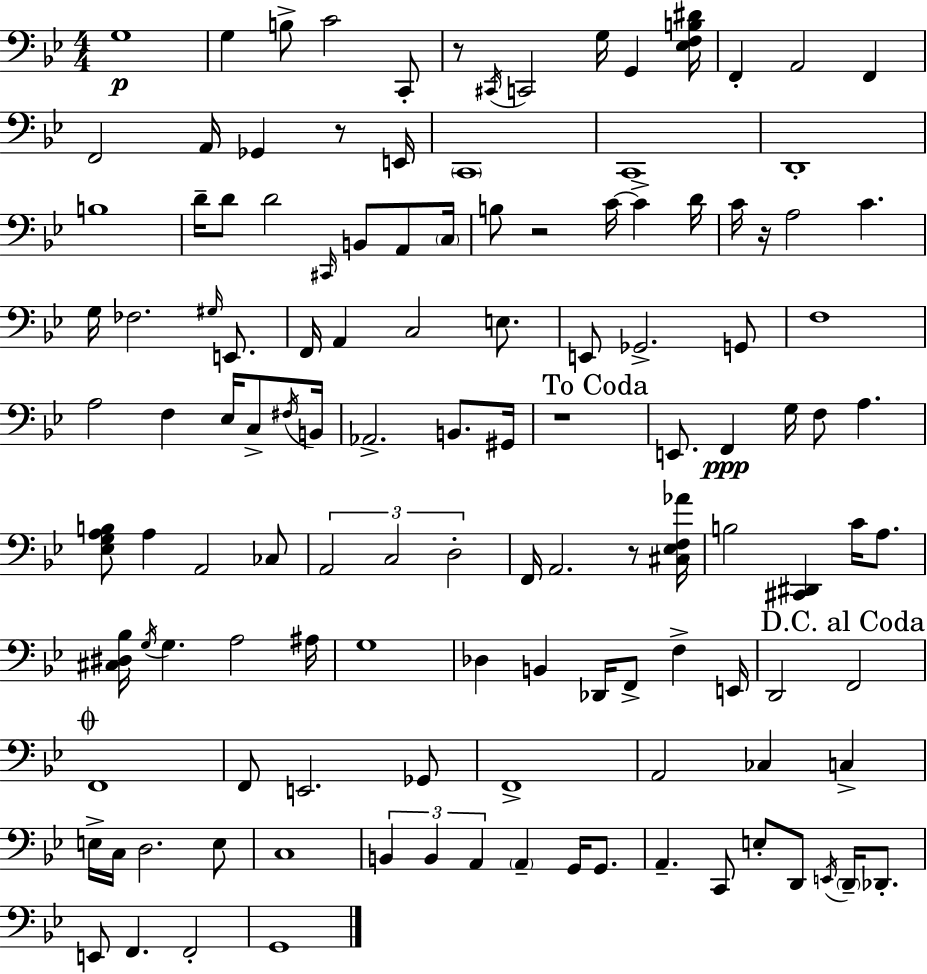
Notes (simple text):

G3/w G3/q B3/e C4/h C2/e R/e {C#2/s} C2/h G3/s G2/q [Eb3,F3,B3,D#4]/s F2/q A2/h F2/q F2/h A2/s Gb2/q R/e E2/s C2/w C2/w D2/w B3/w D4/s D4/e D4/h {C#2/s} B2/e A2/e C3/s B3/e R/h C4/s C4/q D4/s C4/s R/s A3/h C4/q. G3/s Fb3/h. {G#3/s} E2/e. F2/s A2/q C3/h E3/e. E2/e Gb2/h. G2/e F3/w A3/h F3/q Eb3/s C3/e {F#3/s} B2/s Ab2/h. B2/e. G#2/s R/w E2/e. F2/q G3/s F3/e A3/q. [Eb3,G3,A3,B3]/e A3/q A2/h Cb3/e 3(A2/h C3/h D3/h) F2/s A2/h. R/e [C#3,Eb3,F3,Ab4]/s B3/h [C#2,D#2]/q C4/s A3/e. [C#3,D#3,Bb3]/s {G3/s} G3/q. A3/h A#3/s G3/w Db3/q B2/q Db2/s F2/e F3/q E2/s D2/h F2/h F2/w F2/e E2/h. Gb2/e F2/w A2/h Cb3/q C3/q E3/s C3/s D3/h. E3/e C3/w 3(B2/q B2/q A2/q) A2/q G2/s G2/e. A2/q. C2/e E3/e D2/e {E2/s} D2/s Db2/e. E2/e F2/q. F2/h G2/w